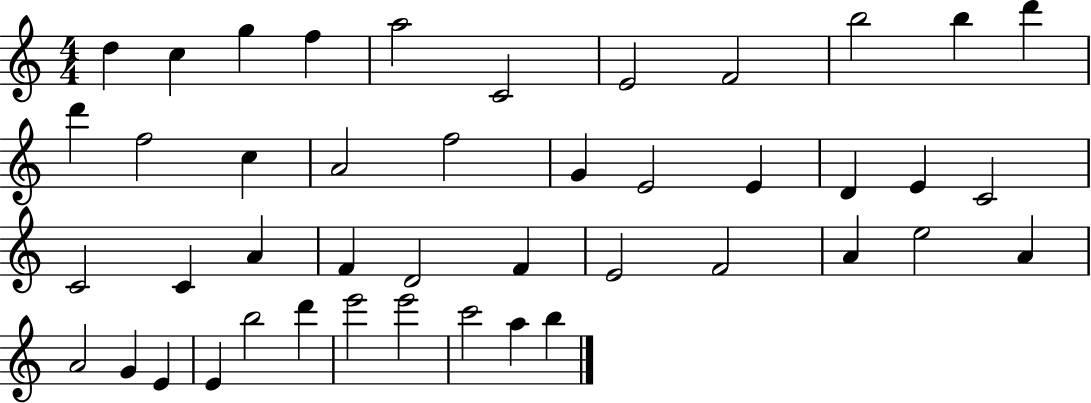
X:1
T:
M:4/4
L:1/8
K:C
d2 c2 g2 f2 | a4 C4 | E4 F4 | b4 b2 d'2 |
d'2 f4 c2 | A4 f4 | G2 E4 E2 | D2 E2 C4 |
C4 C2 A2 | F2 D4 F2 | E4 F4 | A2 e4 A2 |
A4 G2 E2 | E2 b4 d'2 | e'4 e'4 | c'4 a2 b2 |]